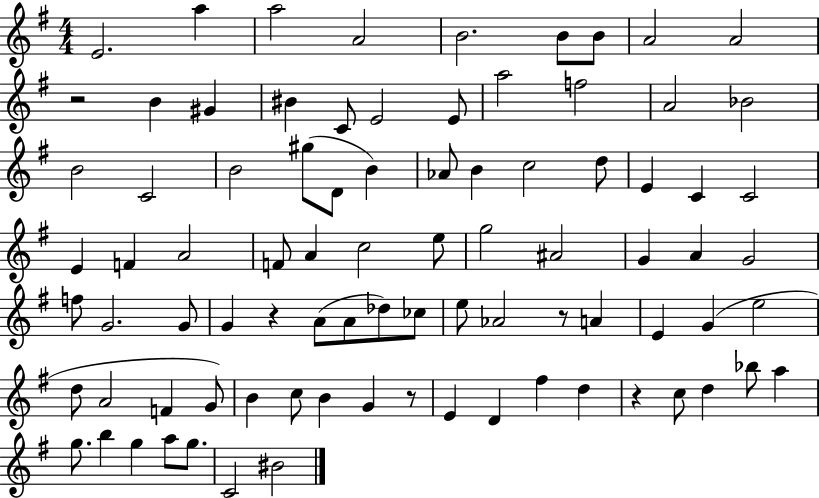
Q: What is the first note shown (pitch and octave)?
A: E4